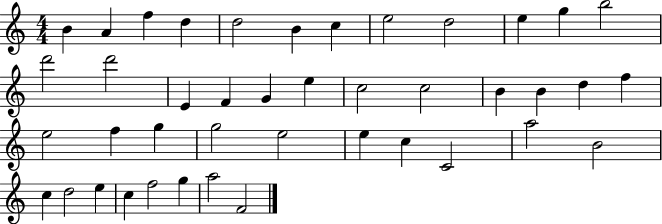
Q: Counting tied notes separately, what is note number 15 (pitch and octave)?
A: E4